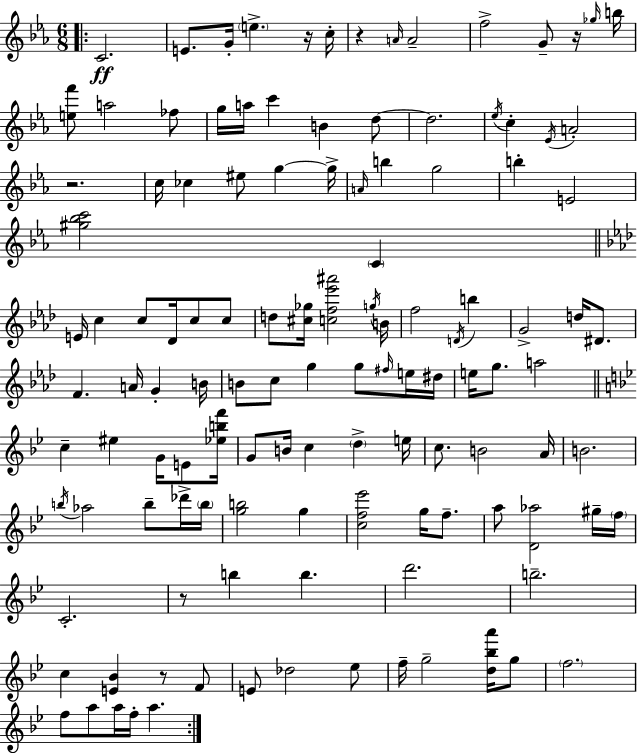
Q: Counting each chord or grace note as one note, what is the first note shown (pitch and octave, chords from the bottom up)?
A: C4